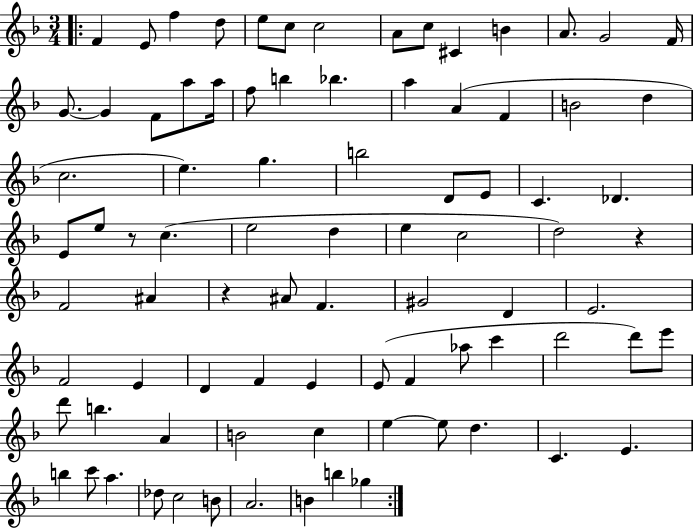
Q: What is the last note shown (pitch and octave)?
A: Gb5